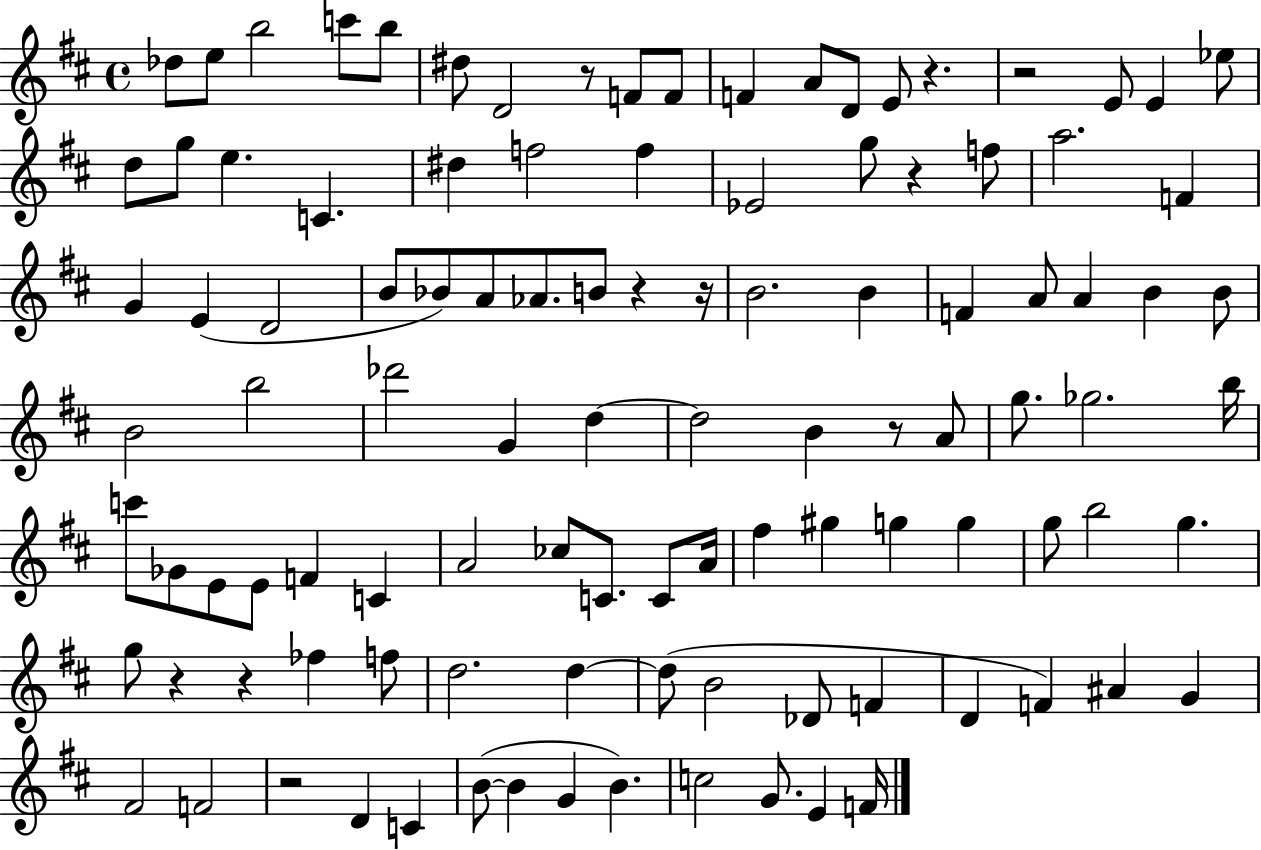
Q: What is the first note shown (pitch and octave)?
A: Db5